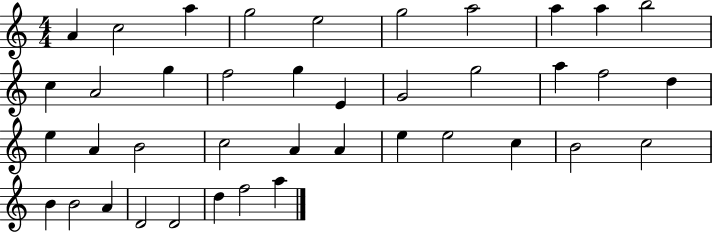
A4/q C5/h A5/q G5/h E5/h G5/h A5/h A5/q A5/q B5/h C5/q A4/h G5/q F5/h G5/q E4/q G4/h G5/h A5/q F5/h D5/q E5/q A4/q B4/h C5/h A4/q A4/q E5/q E5/h C5/q B4/h C5/h B4/q B4/h A4/q D4/h D4/h D5/q F5/h A5/q